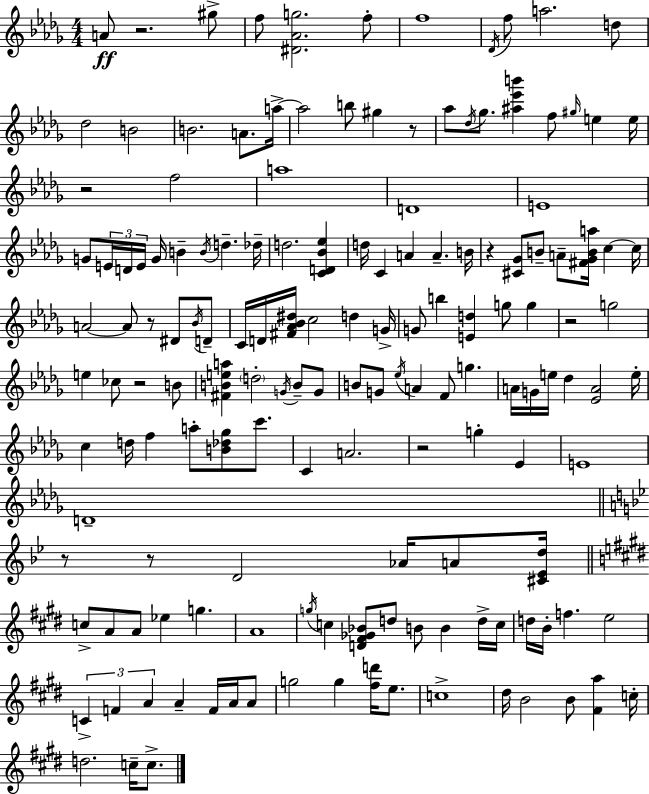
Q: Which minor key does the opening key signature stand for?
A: Bb minor